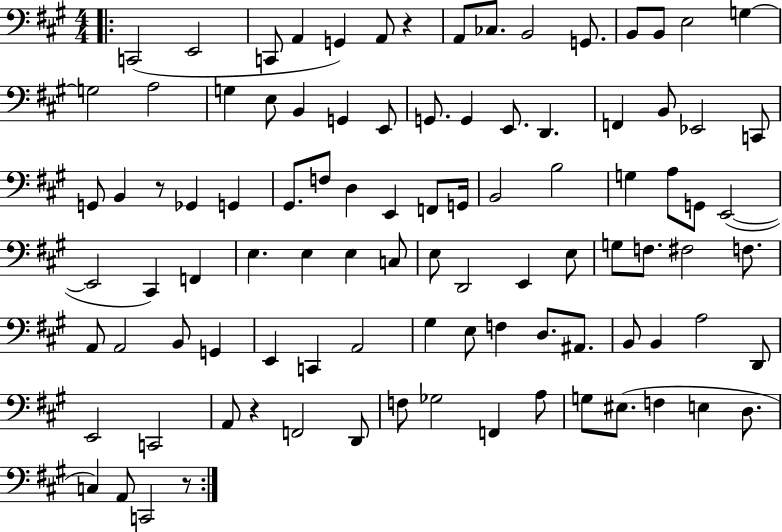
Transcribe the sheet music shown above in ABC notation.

X:1
T:
M:4/4
L:1/8
K:A clef=bass
|: (=C,,4 E,,4 | =C,, A,,2 =G,,2) A,, z2 | A,, _C,3/2 B,,4 =G,,3/2 | B,, B,, E,4 =G,2- |
=G,4 A,4 | =G,2 E, B,,2 =G,,2 E,, | =G,,3/2 =G,,2 E,,3/2 D,,3 | =F,,2 B,, _E,,4 =C,, |
=G,, B,,2 z _G,,2 =G,,2 | G,,3/2 =F, D,2 E,,2 =F,, =G,,/2 | B,,4 B,4 | =G,2 A, =G,, (E,,4- |
E,,4 C,,2) =F,,2 | E,3 E,2 E,2 =C, | E, D,,4 E,,2 E, | =G, =F,3/2 ^F,4 =F,3/2 |
A,, A,,4 B,, =G,,2 | E,,2 =C,,2 A,,4 | G,2 E, =F,2 D,3/2 ^A,,3/2 | B,, B,,2 A,4 D,, |
E,,4 =C,,4 | A,, z2 =F,,4 D,, | =F, _G,4 =F,,2 A, | =G, (^E,3/2 =F,2 =E,2 D,3/2 |
=C,2) A,, =C,,4 z :|